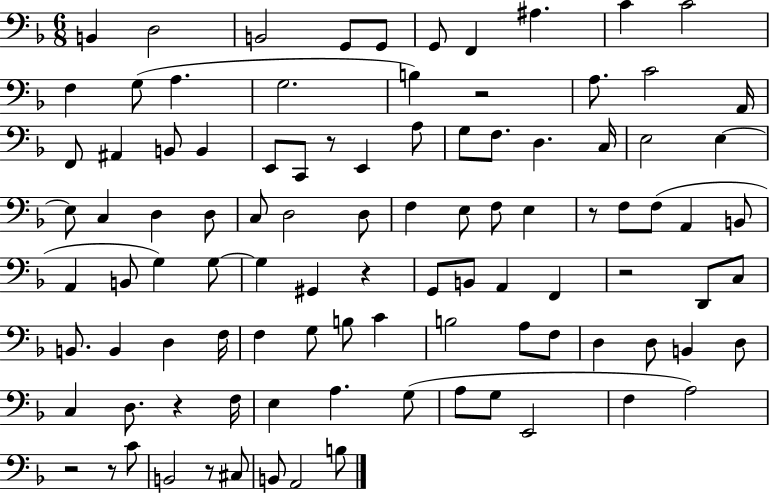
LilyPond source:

{
  \clef bass
  \numericTimeSignature
  \time 6/8
  \key f \major
  b,4 d2 | b,2 g,8 g,8 | g,8 f,4 ais4. | c'4 c'2 | \break f4 g8( a4. | g2. | b4) r2 | a8. c'2 a,16 | \break f,8 ais,4 b,8 b,4 | e,8 c,8 r8 e,4 a8 | g8 f8. d4. c16 | e2 e4~ | \break e8 c4 d4 d8 | c8 d2 d8 | f4 e8 f8 e4 | r8 f8 f8( a,4 b,8 | \break a,4 b,8 g4) g8~ | g4 gis,4 r4 | g,8 b,8 a,4 f,4 | r2 d,8 c8 | \break b,8. b,4 d4 f16 | f4 g8 b8 c'4 | b2 a8 f8 | d4 d8 b,4 d8 | \break c4 d8. r4 f16 | e4 a4. g8( | a8 g8 e,2 | f4 a2) | \break r2 r8 c'8 | b,2 r8 cis8 | b,8 a,2 b8 | \bar "|."
}